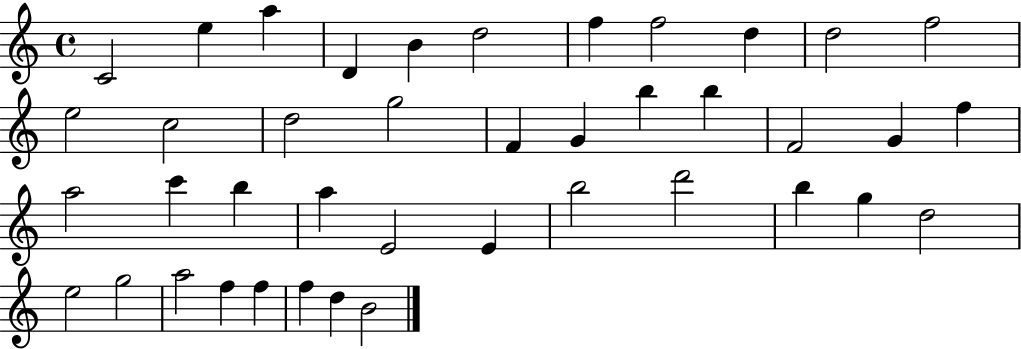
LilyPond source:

{
  \clef treble
  \time 4/4
  \defaultTimeSignature
  \key c \major
  c'2 e''4 a''4 | d'4 b'4 d''2 | f''4 f''2 d''4 | d''2 f''2 | \break e''2 c''2 | d''2 g''2 | f'4 g'4 b''4 b''4 | f'2 g'4 f''4 | \break a''2 c'''4 b''4 | a''4 e'2 e'4 | b''2 d'''2 | b''4 g''4 d''2 | \break e''2 g''2 | a''2 f''4 f''4 | f''4 d''4 b'2 | \bar "|."
}